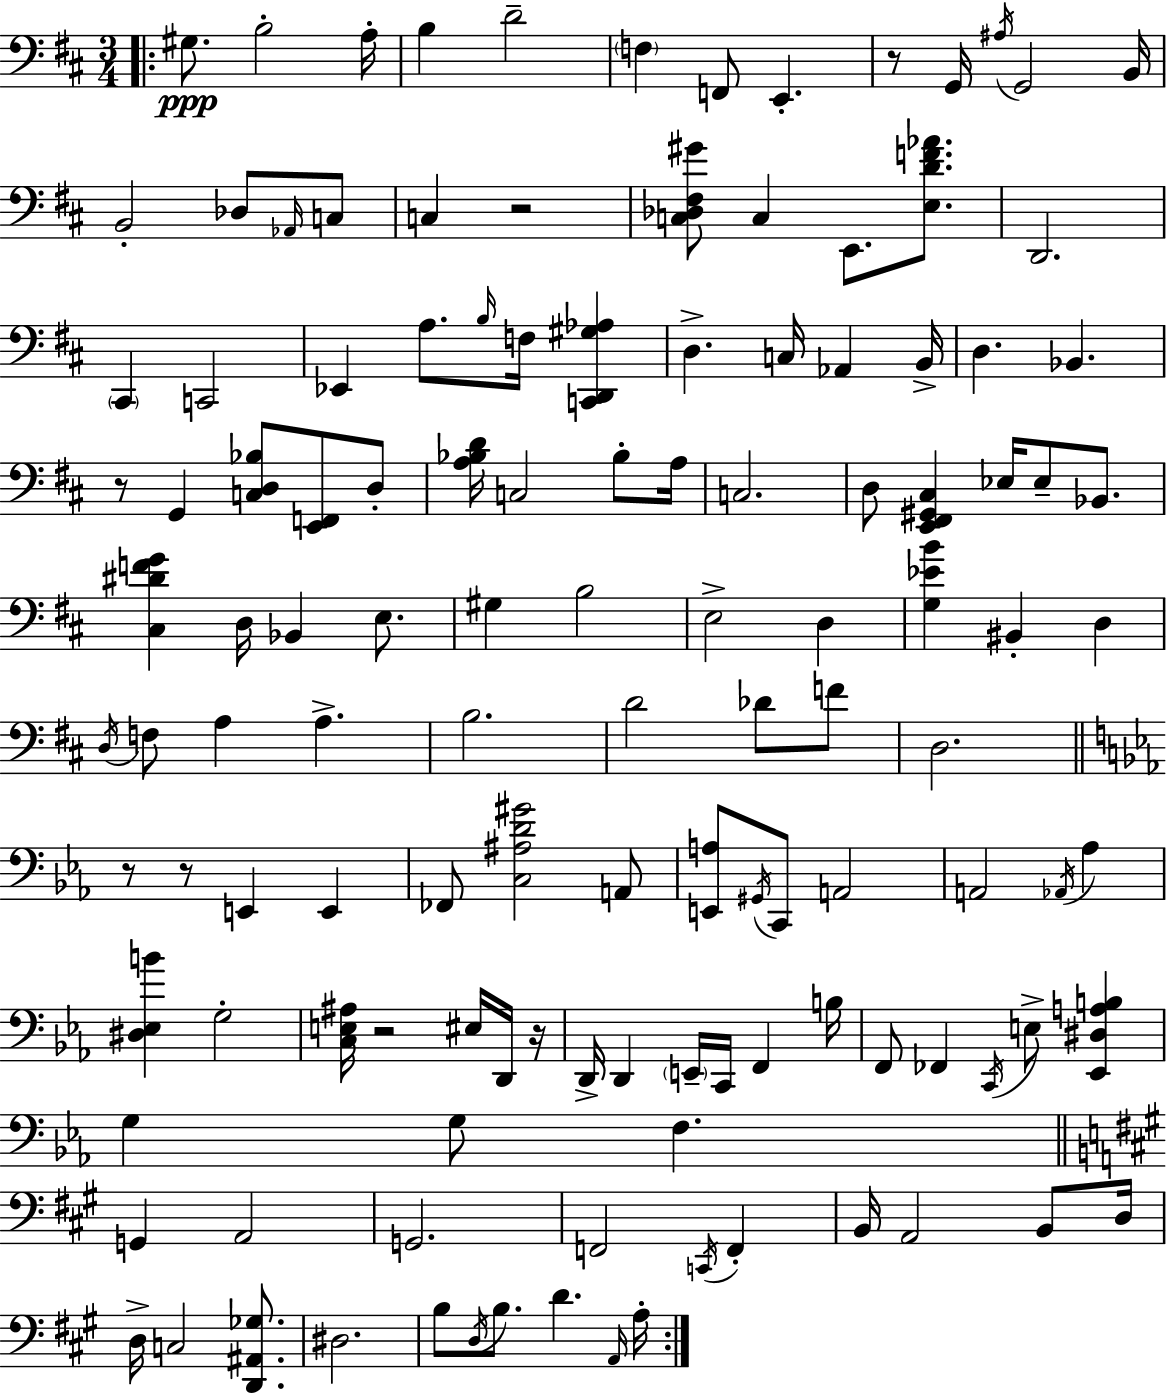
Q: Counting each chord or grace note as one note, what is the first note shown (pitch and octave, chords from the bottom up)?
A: G#3